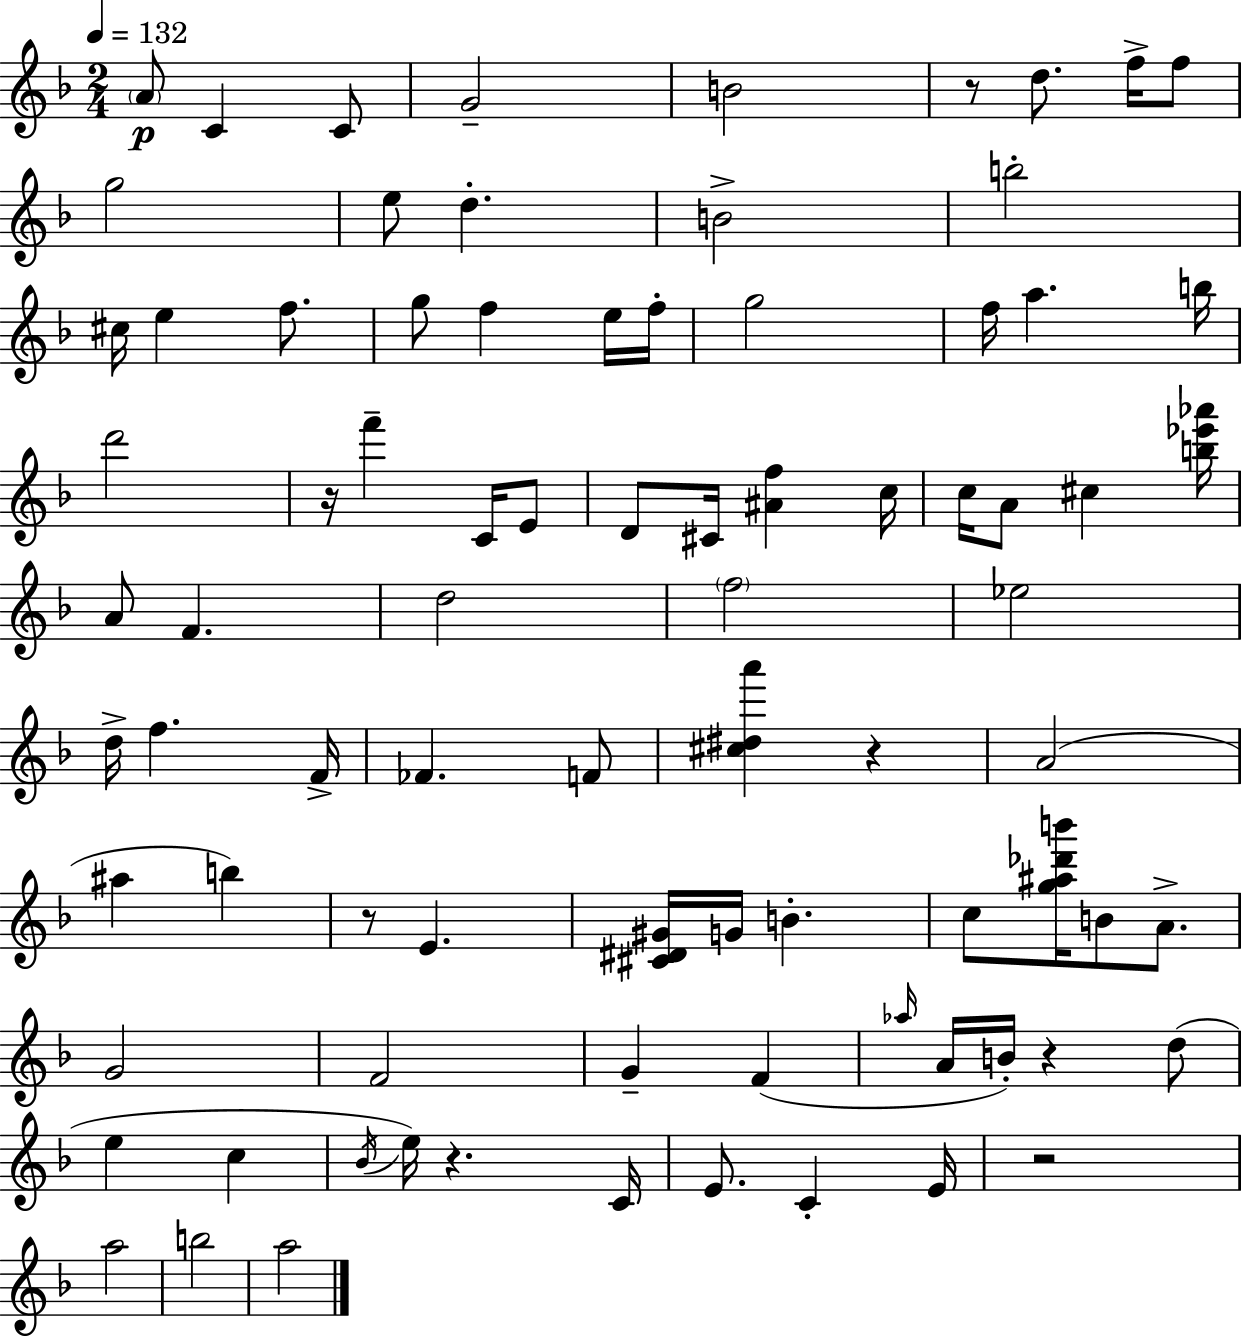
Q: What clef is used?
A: treble